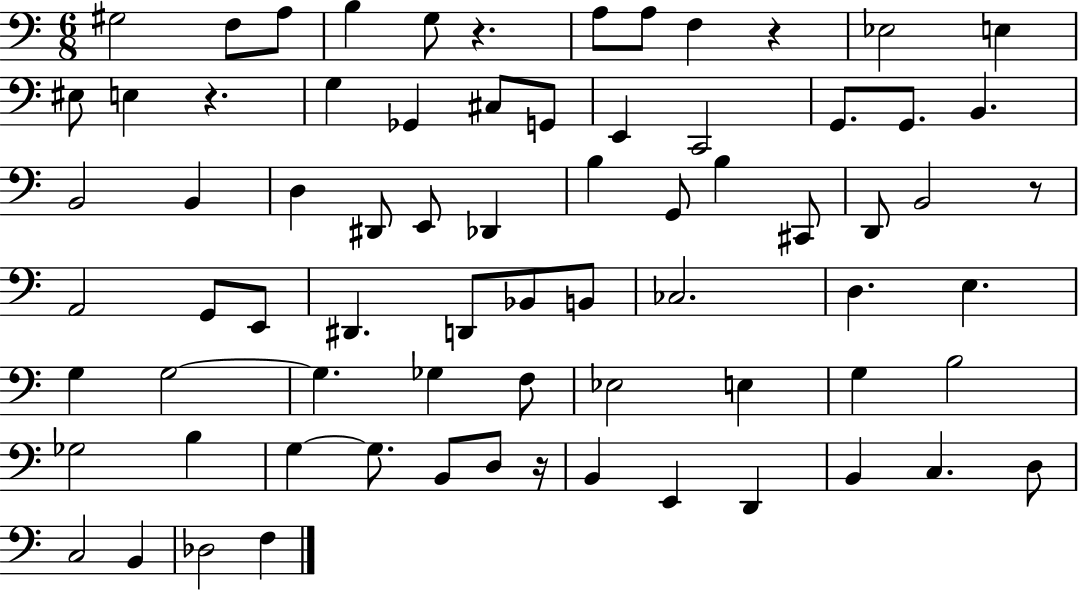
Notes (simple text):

G#3/h F3/e A3/e B3/q G3/e R/q. A3/e A3/e F3/q R/q Eb3/h E3/q E#3/e E3/q R/q. G3/q Gb2/q C#3/e G2/e E2/q C2/h G2/e. G2/e. B2/q. B2/h B2/q D3/q D#2/e E2/e Db2/q B3/q G2/e B3/q C#2/e D2/e B2/h R/e A2/h G2/e E2/e D#2/q. D2/e Bb2/e B2/e Cb3/h. D3/q. E3/q. G3/q G3/h G3/q. Gb3/q F3/e Eb3/h E3/q G3/q B3/h Gb3/h B3/q G3/q G3/e. B2/e D3/e R/s B2/q E2/q D2/q B2/q C3/q. D3/e C3/h B2/q Db3/h F3/q